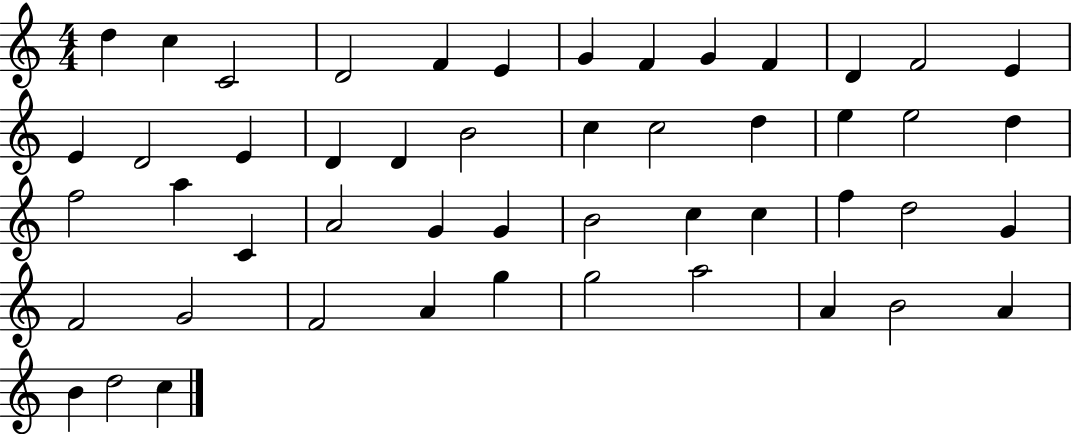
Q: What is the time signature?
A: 4/4